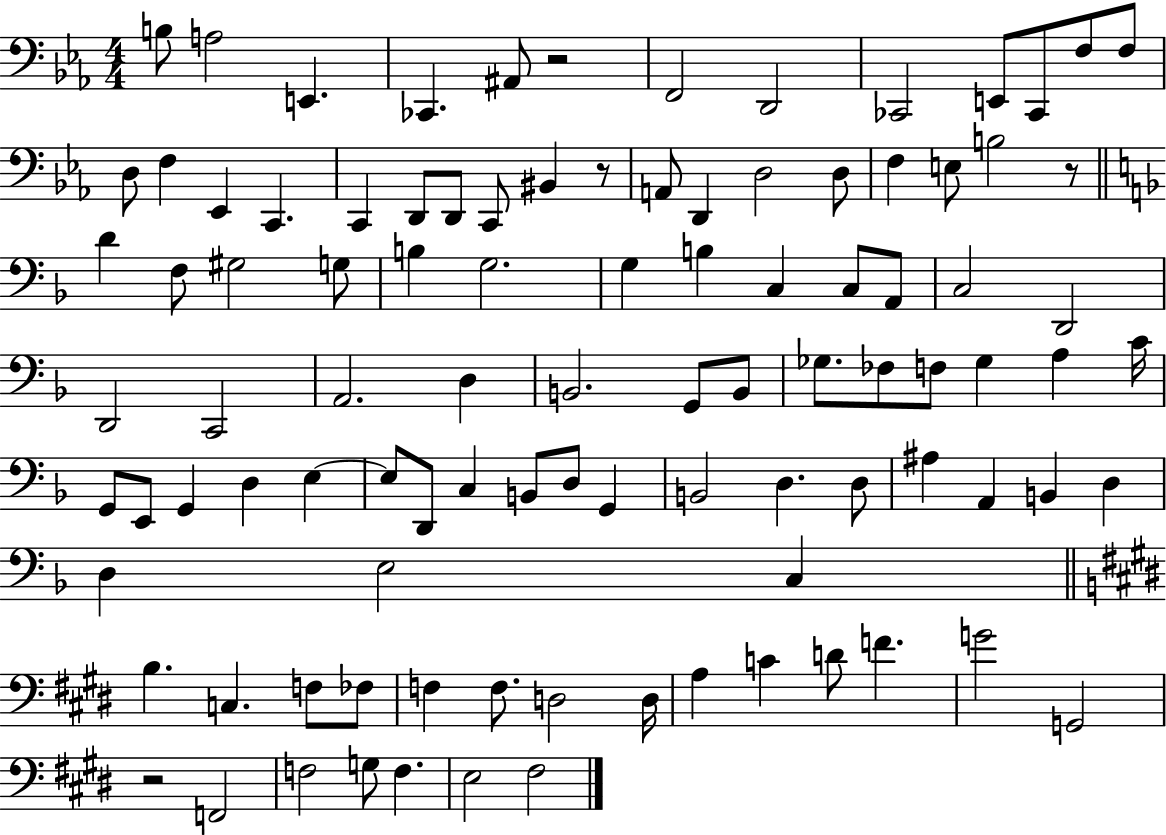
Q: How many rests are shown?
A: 4